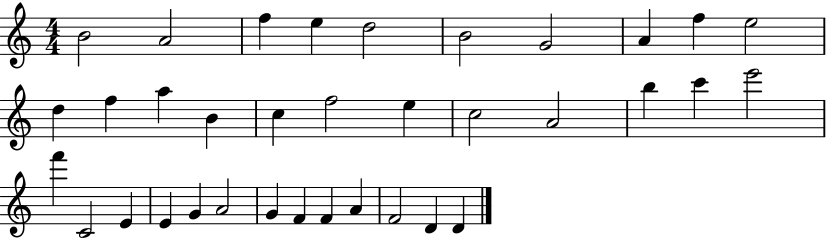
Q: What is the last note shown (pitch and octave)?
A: D4